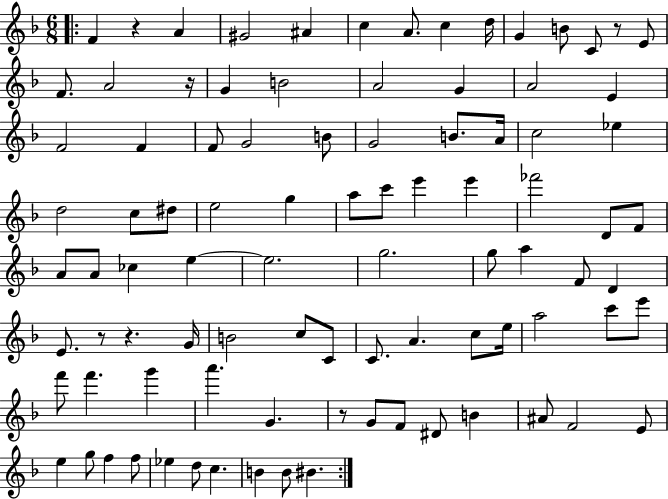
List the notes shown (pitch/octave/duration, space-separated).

F4/q R/q A4/q G#4/h A#4/q C5/q A4/e. C5/q D5/s G4/q B4/e C4/e R/e E4/e F4/e. A4/h R/s G4/q B4/h A4/h G4/q A4/h E4/q F4/h F4/q F4/e G4/h B4/e G4/h B4/e. A4/s C5/h Eb5/q D5/h C5/e D#5/e E5/h G5/q A5/e C6/e E6/q E6/q Fb6/h D4/e F4/e A4/e A4/e Cb5/q E5/q E5/h. G5/h. G5/e A5/q F4/e D4/q E4/e. R/e R/q. G4/s B4/h C5/e C4/e C4/e. A4/q. C5/e E5/s A5/h C6/e E6/e F6/e F6/q. G6/q A6/q. G4/q. R/e G4/e F4/e D#4/e B4/q A#4/e F4/h E4/e E5/q G5/e F5/q F5/e Eb5/q D5/e C5/q. B4/q B4/e B#4/q.